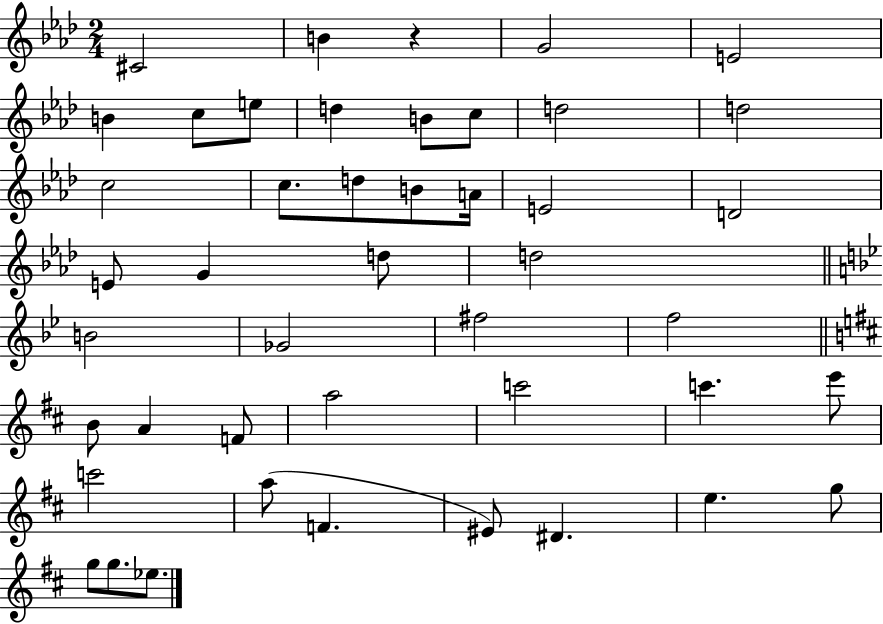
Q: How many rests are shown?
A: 1